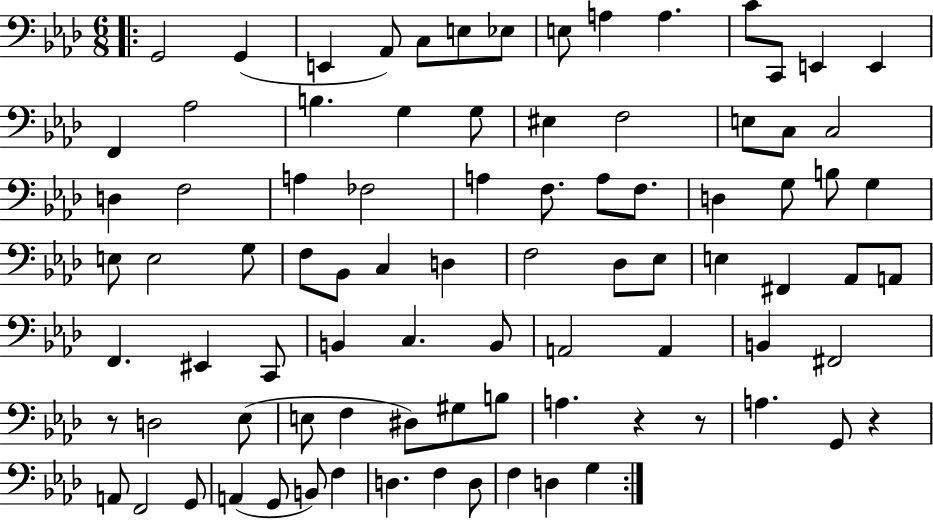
X:1
T:
M:6/8
L:1/8
K:Ab clef=bass
|: G,,4 (G,,2 | =E,,2 A,,) C, =E, _E, | =E, =A,2 =A,3 | C C,, =E,,2 =E,,2 |
F,,2 A,4 | =B,3 G,2 G, | ^E,2 F,4 | =E, C, C,4 |
=D,2 F,4 | =A,2 _F,4 | =A,2 F,3/2 =A, F,3/2 | =D,2 G, =B, G,2 |
=E, =E,4 G, | F, B,, C,2 =D,2 | F,4 D, E, | =E,2 ^F,,2 A,, =A,, |
F,,3 ^E,,2 C,, | =B,,2 C,3 =B,, | =A,,4 =A,,2 | =B,,2 ^F,,4 |
z =D,4 (E, | =E, F,2 ^D,) ^G, =B, | =A,3 z2 z | =A,3 G,, z2 |
=A,, F,,4 G,, | (=A,,2 G,, =B,,) F,2 | =D,3 F,2 =D, | F,2 =D,2 G,2 :|